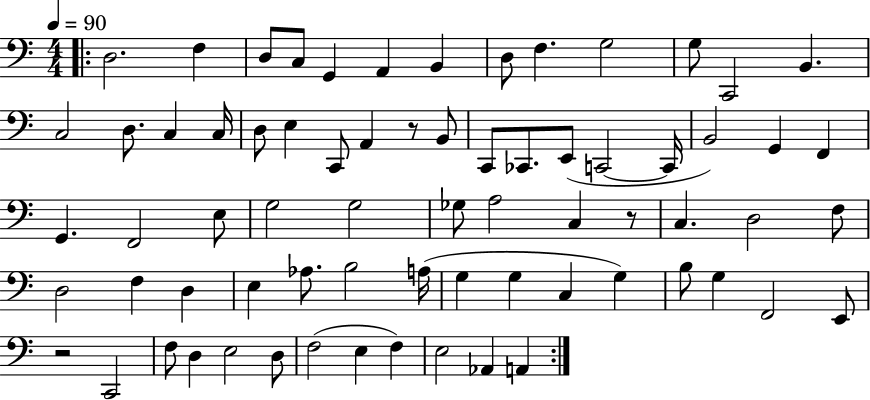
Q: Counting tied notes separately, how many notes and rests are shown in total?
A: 70